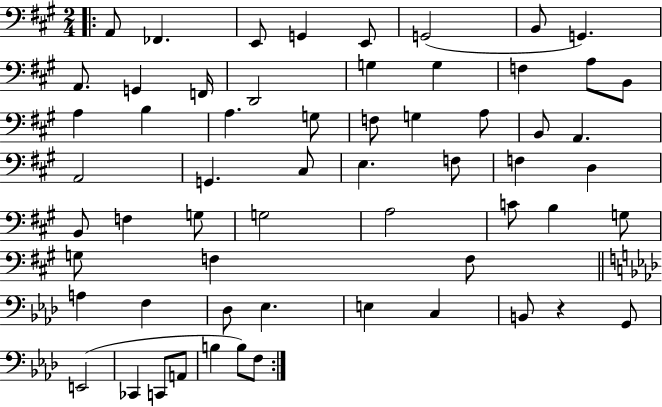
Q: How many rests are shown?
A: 1